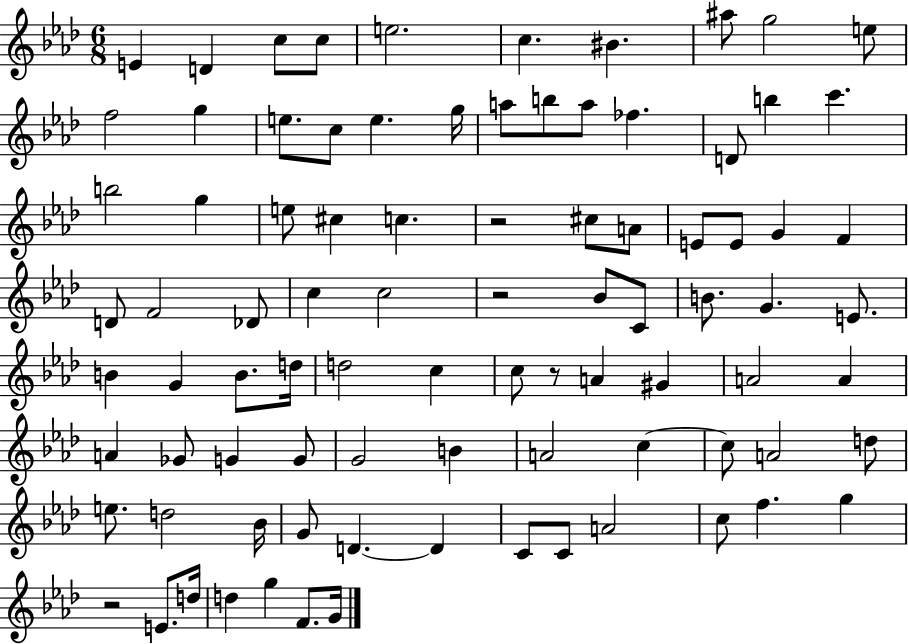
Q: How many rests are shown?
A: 4